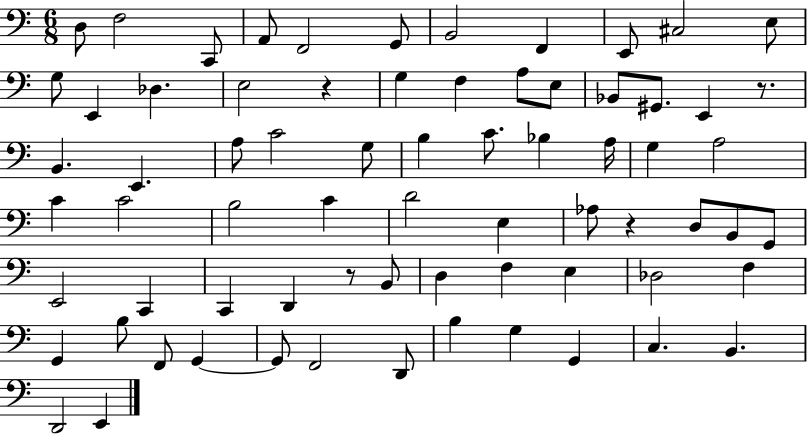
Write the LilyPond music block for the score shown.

{
  \clef bass
  \numericTimeSignature
  \time 6/8
  \key c \major
  d8 f2 c,8 | a,8 f,2 g,8 | b,2 f,4 | e,8 cis2 e8 | \break g8 e,4 des4. | e2 r4 | g4 f4 a8 e8 | bes,8 gis,8. e,4 r8. | \break b,4. e,4. | a8 c'2 g8 | b4 c'8. bes4 a16 | g4 a2 | \break c'4 c'2 | b2 c'4 | d'2 e4 | aes8 r4 d8 b,8 g,8 | \break e,2 c,4 | c,4 d,4 r8 b,8 | d4 f4 e4 | des2 f4 | \break g,4 b8 f,8 g,4~ | g,8 f,2 d,8 | b4 g4 g,4 | c4. b,4. | \break d,2 e,4 | \bar "|."
}